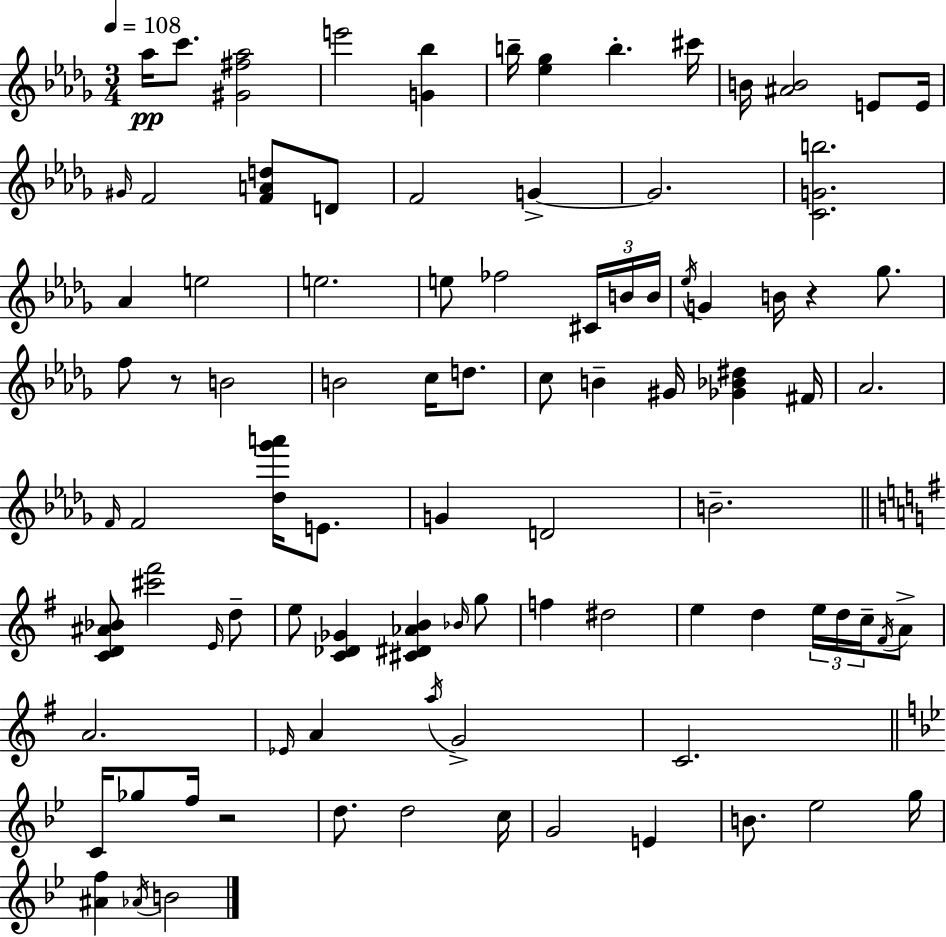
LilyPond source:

{
  \clef treble
  \numericTimeSignature
  \time 3/4
  \key bes \minor
  \tempo 4 = 108
  aes''16\pp c'''8. <gis' fis'' aes''>2 | e'''2 <g' bes''>4 | b''16-- <ees'' ges''>4 b''4.-. cis'''16 | b'16 <ais' b'>2 e'8 e'16 | \break \grace { gis'16 } f'2 <f' a' d''>8 d'8 | f'2 g'4->~ | g'2. | <c' g' b''>2. | \break aes'4 e''2 | e''2. | e''8 fes''2 \tuplet 3/2 { cis'16 b'16 b'16 } | \acciaccatura { ees''16 } g'4 b'16 r4 ges''8. | \break f''8 r8 b'2 | b'2 c''16 d''8. | c''8 b'4-- gis'16 <ges' bes' dis''>4 fis'16 | aes'2. | \break \grace { f'16 } f'2 <des'' ges''' a'''>16 e'8. | g'4 d'2 | b'2.-- | \bar "||" \break \key g \major <c' d' ais' bes'>8 <cis''' fis'''>2 \grace { e'16 } d''8-- | e''8 <c' des' ges'>4 <cis' dis' aes' b'>4 \grace { bes'16 } g''8 | f''4 dis''2 | e''4 d''4 \tuplet 3/2 { e''16 d''16 c''16-- } \acciaccatura { fis'16 } a'8-> | \break a'2. | \grace { ees'16 } a'4 \acciaccatura { a''16 } g'2-> | c'2. | \bar "||" \break \key bes \major c'16 ges''8 f''16 r2 | d''8. d''2 c''16 | g'2 e'4 | b'8. ees''2 g''16 | \break <ais' f''>4 \acciaccatura { aes'16 } b'2 | \bar "|."
}